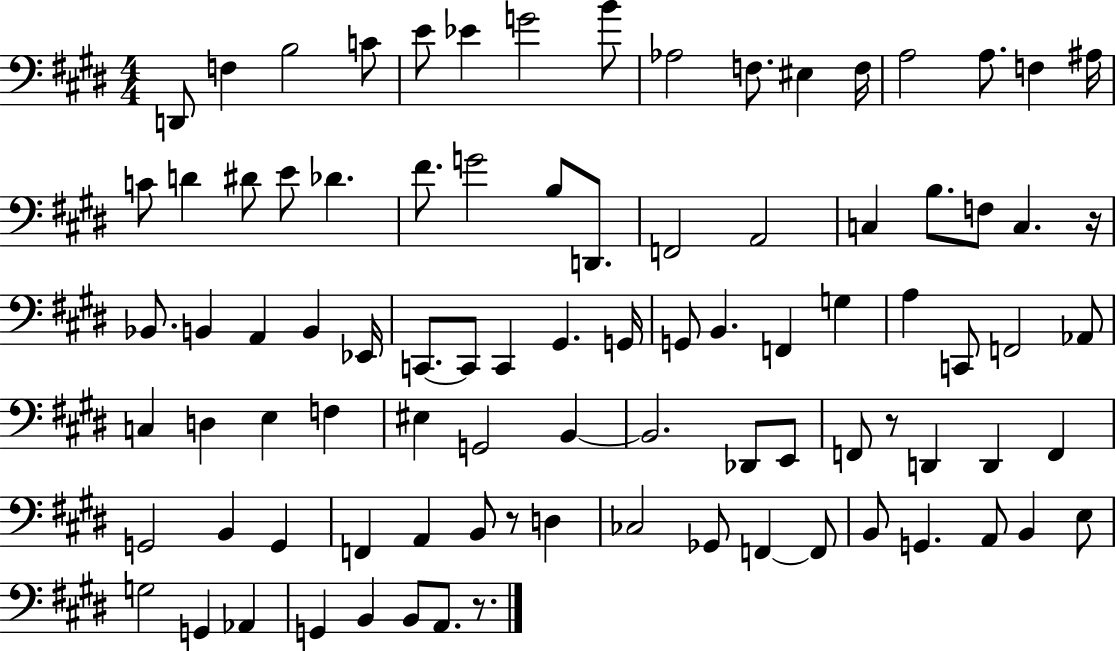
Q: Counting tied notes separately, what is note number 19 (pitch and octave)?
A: D#4